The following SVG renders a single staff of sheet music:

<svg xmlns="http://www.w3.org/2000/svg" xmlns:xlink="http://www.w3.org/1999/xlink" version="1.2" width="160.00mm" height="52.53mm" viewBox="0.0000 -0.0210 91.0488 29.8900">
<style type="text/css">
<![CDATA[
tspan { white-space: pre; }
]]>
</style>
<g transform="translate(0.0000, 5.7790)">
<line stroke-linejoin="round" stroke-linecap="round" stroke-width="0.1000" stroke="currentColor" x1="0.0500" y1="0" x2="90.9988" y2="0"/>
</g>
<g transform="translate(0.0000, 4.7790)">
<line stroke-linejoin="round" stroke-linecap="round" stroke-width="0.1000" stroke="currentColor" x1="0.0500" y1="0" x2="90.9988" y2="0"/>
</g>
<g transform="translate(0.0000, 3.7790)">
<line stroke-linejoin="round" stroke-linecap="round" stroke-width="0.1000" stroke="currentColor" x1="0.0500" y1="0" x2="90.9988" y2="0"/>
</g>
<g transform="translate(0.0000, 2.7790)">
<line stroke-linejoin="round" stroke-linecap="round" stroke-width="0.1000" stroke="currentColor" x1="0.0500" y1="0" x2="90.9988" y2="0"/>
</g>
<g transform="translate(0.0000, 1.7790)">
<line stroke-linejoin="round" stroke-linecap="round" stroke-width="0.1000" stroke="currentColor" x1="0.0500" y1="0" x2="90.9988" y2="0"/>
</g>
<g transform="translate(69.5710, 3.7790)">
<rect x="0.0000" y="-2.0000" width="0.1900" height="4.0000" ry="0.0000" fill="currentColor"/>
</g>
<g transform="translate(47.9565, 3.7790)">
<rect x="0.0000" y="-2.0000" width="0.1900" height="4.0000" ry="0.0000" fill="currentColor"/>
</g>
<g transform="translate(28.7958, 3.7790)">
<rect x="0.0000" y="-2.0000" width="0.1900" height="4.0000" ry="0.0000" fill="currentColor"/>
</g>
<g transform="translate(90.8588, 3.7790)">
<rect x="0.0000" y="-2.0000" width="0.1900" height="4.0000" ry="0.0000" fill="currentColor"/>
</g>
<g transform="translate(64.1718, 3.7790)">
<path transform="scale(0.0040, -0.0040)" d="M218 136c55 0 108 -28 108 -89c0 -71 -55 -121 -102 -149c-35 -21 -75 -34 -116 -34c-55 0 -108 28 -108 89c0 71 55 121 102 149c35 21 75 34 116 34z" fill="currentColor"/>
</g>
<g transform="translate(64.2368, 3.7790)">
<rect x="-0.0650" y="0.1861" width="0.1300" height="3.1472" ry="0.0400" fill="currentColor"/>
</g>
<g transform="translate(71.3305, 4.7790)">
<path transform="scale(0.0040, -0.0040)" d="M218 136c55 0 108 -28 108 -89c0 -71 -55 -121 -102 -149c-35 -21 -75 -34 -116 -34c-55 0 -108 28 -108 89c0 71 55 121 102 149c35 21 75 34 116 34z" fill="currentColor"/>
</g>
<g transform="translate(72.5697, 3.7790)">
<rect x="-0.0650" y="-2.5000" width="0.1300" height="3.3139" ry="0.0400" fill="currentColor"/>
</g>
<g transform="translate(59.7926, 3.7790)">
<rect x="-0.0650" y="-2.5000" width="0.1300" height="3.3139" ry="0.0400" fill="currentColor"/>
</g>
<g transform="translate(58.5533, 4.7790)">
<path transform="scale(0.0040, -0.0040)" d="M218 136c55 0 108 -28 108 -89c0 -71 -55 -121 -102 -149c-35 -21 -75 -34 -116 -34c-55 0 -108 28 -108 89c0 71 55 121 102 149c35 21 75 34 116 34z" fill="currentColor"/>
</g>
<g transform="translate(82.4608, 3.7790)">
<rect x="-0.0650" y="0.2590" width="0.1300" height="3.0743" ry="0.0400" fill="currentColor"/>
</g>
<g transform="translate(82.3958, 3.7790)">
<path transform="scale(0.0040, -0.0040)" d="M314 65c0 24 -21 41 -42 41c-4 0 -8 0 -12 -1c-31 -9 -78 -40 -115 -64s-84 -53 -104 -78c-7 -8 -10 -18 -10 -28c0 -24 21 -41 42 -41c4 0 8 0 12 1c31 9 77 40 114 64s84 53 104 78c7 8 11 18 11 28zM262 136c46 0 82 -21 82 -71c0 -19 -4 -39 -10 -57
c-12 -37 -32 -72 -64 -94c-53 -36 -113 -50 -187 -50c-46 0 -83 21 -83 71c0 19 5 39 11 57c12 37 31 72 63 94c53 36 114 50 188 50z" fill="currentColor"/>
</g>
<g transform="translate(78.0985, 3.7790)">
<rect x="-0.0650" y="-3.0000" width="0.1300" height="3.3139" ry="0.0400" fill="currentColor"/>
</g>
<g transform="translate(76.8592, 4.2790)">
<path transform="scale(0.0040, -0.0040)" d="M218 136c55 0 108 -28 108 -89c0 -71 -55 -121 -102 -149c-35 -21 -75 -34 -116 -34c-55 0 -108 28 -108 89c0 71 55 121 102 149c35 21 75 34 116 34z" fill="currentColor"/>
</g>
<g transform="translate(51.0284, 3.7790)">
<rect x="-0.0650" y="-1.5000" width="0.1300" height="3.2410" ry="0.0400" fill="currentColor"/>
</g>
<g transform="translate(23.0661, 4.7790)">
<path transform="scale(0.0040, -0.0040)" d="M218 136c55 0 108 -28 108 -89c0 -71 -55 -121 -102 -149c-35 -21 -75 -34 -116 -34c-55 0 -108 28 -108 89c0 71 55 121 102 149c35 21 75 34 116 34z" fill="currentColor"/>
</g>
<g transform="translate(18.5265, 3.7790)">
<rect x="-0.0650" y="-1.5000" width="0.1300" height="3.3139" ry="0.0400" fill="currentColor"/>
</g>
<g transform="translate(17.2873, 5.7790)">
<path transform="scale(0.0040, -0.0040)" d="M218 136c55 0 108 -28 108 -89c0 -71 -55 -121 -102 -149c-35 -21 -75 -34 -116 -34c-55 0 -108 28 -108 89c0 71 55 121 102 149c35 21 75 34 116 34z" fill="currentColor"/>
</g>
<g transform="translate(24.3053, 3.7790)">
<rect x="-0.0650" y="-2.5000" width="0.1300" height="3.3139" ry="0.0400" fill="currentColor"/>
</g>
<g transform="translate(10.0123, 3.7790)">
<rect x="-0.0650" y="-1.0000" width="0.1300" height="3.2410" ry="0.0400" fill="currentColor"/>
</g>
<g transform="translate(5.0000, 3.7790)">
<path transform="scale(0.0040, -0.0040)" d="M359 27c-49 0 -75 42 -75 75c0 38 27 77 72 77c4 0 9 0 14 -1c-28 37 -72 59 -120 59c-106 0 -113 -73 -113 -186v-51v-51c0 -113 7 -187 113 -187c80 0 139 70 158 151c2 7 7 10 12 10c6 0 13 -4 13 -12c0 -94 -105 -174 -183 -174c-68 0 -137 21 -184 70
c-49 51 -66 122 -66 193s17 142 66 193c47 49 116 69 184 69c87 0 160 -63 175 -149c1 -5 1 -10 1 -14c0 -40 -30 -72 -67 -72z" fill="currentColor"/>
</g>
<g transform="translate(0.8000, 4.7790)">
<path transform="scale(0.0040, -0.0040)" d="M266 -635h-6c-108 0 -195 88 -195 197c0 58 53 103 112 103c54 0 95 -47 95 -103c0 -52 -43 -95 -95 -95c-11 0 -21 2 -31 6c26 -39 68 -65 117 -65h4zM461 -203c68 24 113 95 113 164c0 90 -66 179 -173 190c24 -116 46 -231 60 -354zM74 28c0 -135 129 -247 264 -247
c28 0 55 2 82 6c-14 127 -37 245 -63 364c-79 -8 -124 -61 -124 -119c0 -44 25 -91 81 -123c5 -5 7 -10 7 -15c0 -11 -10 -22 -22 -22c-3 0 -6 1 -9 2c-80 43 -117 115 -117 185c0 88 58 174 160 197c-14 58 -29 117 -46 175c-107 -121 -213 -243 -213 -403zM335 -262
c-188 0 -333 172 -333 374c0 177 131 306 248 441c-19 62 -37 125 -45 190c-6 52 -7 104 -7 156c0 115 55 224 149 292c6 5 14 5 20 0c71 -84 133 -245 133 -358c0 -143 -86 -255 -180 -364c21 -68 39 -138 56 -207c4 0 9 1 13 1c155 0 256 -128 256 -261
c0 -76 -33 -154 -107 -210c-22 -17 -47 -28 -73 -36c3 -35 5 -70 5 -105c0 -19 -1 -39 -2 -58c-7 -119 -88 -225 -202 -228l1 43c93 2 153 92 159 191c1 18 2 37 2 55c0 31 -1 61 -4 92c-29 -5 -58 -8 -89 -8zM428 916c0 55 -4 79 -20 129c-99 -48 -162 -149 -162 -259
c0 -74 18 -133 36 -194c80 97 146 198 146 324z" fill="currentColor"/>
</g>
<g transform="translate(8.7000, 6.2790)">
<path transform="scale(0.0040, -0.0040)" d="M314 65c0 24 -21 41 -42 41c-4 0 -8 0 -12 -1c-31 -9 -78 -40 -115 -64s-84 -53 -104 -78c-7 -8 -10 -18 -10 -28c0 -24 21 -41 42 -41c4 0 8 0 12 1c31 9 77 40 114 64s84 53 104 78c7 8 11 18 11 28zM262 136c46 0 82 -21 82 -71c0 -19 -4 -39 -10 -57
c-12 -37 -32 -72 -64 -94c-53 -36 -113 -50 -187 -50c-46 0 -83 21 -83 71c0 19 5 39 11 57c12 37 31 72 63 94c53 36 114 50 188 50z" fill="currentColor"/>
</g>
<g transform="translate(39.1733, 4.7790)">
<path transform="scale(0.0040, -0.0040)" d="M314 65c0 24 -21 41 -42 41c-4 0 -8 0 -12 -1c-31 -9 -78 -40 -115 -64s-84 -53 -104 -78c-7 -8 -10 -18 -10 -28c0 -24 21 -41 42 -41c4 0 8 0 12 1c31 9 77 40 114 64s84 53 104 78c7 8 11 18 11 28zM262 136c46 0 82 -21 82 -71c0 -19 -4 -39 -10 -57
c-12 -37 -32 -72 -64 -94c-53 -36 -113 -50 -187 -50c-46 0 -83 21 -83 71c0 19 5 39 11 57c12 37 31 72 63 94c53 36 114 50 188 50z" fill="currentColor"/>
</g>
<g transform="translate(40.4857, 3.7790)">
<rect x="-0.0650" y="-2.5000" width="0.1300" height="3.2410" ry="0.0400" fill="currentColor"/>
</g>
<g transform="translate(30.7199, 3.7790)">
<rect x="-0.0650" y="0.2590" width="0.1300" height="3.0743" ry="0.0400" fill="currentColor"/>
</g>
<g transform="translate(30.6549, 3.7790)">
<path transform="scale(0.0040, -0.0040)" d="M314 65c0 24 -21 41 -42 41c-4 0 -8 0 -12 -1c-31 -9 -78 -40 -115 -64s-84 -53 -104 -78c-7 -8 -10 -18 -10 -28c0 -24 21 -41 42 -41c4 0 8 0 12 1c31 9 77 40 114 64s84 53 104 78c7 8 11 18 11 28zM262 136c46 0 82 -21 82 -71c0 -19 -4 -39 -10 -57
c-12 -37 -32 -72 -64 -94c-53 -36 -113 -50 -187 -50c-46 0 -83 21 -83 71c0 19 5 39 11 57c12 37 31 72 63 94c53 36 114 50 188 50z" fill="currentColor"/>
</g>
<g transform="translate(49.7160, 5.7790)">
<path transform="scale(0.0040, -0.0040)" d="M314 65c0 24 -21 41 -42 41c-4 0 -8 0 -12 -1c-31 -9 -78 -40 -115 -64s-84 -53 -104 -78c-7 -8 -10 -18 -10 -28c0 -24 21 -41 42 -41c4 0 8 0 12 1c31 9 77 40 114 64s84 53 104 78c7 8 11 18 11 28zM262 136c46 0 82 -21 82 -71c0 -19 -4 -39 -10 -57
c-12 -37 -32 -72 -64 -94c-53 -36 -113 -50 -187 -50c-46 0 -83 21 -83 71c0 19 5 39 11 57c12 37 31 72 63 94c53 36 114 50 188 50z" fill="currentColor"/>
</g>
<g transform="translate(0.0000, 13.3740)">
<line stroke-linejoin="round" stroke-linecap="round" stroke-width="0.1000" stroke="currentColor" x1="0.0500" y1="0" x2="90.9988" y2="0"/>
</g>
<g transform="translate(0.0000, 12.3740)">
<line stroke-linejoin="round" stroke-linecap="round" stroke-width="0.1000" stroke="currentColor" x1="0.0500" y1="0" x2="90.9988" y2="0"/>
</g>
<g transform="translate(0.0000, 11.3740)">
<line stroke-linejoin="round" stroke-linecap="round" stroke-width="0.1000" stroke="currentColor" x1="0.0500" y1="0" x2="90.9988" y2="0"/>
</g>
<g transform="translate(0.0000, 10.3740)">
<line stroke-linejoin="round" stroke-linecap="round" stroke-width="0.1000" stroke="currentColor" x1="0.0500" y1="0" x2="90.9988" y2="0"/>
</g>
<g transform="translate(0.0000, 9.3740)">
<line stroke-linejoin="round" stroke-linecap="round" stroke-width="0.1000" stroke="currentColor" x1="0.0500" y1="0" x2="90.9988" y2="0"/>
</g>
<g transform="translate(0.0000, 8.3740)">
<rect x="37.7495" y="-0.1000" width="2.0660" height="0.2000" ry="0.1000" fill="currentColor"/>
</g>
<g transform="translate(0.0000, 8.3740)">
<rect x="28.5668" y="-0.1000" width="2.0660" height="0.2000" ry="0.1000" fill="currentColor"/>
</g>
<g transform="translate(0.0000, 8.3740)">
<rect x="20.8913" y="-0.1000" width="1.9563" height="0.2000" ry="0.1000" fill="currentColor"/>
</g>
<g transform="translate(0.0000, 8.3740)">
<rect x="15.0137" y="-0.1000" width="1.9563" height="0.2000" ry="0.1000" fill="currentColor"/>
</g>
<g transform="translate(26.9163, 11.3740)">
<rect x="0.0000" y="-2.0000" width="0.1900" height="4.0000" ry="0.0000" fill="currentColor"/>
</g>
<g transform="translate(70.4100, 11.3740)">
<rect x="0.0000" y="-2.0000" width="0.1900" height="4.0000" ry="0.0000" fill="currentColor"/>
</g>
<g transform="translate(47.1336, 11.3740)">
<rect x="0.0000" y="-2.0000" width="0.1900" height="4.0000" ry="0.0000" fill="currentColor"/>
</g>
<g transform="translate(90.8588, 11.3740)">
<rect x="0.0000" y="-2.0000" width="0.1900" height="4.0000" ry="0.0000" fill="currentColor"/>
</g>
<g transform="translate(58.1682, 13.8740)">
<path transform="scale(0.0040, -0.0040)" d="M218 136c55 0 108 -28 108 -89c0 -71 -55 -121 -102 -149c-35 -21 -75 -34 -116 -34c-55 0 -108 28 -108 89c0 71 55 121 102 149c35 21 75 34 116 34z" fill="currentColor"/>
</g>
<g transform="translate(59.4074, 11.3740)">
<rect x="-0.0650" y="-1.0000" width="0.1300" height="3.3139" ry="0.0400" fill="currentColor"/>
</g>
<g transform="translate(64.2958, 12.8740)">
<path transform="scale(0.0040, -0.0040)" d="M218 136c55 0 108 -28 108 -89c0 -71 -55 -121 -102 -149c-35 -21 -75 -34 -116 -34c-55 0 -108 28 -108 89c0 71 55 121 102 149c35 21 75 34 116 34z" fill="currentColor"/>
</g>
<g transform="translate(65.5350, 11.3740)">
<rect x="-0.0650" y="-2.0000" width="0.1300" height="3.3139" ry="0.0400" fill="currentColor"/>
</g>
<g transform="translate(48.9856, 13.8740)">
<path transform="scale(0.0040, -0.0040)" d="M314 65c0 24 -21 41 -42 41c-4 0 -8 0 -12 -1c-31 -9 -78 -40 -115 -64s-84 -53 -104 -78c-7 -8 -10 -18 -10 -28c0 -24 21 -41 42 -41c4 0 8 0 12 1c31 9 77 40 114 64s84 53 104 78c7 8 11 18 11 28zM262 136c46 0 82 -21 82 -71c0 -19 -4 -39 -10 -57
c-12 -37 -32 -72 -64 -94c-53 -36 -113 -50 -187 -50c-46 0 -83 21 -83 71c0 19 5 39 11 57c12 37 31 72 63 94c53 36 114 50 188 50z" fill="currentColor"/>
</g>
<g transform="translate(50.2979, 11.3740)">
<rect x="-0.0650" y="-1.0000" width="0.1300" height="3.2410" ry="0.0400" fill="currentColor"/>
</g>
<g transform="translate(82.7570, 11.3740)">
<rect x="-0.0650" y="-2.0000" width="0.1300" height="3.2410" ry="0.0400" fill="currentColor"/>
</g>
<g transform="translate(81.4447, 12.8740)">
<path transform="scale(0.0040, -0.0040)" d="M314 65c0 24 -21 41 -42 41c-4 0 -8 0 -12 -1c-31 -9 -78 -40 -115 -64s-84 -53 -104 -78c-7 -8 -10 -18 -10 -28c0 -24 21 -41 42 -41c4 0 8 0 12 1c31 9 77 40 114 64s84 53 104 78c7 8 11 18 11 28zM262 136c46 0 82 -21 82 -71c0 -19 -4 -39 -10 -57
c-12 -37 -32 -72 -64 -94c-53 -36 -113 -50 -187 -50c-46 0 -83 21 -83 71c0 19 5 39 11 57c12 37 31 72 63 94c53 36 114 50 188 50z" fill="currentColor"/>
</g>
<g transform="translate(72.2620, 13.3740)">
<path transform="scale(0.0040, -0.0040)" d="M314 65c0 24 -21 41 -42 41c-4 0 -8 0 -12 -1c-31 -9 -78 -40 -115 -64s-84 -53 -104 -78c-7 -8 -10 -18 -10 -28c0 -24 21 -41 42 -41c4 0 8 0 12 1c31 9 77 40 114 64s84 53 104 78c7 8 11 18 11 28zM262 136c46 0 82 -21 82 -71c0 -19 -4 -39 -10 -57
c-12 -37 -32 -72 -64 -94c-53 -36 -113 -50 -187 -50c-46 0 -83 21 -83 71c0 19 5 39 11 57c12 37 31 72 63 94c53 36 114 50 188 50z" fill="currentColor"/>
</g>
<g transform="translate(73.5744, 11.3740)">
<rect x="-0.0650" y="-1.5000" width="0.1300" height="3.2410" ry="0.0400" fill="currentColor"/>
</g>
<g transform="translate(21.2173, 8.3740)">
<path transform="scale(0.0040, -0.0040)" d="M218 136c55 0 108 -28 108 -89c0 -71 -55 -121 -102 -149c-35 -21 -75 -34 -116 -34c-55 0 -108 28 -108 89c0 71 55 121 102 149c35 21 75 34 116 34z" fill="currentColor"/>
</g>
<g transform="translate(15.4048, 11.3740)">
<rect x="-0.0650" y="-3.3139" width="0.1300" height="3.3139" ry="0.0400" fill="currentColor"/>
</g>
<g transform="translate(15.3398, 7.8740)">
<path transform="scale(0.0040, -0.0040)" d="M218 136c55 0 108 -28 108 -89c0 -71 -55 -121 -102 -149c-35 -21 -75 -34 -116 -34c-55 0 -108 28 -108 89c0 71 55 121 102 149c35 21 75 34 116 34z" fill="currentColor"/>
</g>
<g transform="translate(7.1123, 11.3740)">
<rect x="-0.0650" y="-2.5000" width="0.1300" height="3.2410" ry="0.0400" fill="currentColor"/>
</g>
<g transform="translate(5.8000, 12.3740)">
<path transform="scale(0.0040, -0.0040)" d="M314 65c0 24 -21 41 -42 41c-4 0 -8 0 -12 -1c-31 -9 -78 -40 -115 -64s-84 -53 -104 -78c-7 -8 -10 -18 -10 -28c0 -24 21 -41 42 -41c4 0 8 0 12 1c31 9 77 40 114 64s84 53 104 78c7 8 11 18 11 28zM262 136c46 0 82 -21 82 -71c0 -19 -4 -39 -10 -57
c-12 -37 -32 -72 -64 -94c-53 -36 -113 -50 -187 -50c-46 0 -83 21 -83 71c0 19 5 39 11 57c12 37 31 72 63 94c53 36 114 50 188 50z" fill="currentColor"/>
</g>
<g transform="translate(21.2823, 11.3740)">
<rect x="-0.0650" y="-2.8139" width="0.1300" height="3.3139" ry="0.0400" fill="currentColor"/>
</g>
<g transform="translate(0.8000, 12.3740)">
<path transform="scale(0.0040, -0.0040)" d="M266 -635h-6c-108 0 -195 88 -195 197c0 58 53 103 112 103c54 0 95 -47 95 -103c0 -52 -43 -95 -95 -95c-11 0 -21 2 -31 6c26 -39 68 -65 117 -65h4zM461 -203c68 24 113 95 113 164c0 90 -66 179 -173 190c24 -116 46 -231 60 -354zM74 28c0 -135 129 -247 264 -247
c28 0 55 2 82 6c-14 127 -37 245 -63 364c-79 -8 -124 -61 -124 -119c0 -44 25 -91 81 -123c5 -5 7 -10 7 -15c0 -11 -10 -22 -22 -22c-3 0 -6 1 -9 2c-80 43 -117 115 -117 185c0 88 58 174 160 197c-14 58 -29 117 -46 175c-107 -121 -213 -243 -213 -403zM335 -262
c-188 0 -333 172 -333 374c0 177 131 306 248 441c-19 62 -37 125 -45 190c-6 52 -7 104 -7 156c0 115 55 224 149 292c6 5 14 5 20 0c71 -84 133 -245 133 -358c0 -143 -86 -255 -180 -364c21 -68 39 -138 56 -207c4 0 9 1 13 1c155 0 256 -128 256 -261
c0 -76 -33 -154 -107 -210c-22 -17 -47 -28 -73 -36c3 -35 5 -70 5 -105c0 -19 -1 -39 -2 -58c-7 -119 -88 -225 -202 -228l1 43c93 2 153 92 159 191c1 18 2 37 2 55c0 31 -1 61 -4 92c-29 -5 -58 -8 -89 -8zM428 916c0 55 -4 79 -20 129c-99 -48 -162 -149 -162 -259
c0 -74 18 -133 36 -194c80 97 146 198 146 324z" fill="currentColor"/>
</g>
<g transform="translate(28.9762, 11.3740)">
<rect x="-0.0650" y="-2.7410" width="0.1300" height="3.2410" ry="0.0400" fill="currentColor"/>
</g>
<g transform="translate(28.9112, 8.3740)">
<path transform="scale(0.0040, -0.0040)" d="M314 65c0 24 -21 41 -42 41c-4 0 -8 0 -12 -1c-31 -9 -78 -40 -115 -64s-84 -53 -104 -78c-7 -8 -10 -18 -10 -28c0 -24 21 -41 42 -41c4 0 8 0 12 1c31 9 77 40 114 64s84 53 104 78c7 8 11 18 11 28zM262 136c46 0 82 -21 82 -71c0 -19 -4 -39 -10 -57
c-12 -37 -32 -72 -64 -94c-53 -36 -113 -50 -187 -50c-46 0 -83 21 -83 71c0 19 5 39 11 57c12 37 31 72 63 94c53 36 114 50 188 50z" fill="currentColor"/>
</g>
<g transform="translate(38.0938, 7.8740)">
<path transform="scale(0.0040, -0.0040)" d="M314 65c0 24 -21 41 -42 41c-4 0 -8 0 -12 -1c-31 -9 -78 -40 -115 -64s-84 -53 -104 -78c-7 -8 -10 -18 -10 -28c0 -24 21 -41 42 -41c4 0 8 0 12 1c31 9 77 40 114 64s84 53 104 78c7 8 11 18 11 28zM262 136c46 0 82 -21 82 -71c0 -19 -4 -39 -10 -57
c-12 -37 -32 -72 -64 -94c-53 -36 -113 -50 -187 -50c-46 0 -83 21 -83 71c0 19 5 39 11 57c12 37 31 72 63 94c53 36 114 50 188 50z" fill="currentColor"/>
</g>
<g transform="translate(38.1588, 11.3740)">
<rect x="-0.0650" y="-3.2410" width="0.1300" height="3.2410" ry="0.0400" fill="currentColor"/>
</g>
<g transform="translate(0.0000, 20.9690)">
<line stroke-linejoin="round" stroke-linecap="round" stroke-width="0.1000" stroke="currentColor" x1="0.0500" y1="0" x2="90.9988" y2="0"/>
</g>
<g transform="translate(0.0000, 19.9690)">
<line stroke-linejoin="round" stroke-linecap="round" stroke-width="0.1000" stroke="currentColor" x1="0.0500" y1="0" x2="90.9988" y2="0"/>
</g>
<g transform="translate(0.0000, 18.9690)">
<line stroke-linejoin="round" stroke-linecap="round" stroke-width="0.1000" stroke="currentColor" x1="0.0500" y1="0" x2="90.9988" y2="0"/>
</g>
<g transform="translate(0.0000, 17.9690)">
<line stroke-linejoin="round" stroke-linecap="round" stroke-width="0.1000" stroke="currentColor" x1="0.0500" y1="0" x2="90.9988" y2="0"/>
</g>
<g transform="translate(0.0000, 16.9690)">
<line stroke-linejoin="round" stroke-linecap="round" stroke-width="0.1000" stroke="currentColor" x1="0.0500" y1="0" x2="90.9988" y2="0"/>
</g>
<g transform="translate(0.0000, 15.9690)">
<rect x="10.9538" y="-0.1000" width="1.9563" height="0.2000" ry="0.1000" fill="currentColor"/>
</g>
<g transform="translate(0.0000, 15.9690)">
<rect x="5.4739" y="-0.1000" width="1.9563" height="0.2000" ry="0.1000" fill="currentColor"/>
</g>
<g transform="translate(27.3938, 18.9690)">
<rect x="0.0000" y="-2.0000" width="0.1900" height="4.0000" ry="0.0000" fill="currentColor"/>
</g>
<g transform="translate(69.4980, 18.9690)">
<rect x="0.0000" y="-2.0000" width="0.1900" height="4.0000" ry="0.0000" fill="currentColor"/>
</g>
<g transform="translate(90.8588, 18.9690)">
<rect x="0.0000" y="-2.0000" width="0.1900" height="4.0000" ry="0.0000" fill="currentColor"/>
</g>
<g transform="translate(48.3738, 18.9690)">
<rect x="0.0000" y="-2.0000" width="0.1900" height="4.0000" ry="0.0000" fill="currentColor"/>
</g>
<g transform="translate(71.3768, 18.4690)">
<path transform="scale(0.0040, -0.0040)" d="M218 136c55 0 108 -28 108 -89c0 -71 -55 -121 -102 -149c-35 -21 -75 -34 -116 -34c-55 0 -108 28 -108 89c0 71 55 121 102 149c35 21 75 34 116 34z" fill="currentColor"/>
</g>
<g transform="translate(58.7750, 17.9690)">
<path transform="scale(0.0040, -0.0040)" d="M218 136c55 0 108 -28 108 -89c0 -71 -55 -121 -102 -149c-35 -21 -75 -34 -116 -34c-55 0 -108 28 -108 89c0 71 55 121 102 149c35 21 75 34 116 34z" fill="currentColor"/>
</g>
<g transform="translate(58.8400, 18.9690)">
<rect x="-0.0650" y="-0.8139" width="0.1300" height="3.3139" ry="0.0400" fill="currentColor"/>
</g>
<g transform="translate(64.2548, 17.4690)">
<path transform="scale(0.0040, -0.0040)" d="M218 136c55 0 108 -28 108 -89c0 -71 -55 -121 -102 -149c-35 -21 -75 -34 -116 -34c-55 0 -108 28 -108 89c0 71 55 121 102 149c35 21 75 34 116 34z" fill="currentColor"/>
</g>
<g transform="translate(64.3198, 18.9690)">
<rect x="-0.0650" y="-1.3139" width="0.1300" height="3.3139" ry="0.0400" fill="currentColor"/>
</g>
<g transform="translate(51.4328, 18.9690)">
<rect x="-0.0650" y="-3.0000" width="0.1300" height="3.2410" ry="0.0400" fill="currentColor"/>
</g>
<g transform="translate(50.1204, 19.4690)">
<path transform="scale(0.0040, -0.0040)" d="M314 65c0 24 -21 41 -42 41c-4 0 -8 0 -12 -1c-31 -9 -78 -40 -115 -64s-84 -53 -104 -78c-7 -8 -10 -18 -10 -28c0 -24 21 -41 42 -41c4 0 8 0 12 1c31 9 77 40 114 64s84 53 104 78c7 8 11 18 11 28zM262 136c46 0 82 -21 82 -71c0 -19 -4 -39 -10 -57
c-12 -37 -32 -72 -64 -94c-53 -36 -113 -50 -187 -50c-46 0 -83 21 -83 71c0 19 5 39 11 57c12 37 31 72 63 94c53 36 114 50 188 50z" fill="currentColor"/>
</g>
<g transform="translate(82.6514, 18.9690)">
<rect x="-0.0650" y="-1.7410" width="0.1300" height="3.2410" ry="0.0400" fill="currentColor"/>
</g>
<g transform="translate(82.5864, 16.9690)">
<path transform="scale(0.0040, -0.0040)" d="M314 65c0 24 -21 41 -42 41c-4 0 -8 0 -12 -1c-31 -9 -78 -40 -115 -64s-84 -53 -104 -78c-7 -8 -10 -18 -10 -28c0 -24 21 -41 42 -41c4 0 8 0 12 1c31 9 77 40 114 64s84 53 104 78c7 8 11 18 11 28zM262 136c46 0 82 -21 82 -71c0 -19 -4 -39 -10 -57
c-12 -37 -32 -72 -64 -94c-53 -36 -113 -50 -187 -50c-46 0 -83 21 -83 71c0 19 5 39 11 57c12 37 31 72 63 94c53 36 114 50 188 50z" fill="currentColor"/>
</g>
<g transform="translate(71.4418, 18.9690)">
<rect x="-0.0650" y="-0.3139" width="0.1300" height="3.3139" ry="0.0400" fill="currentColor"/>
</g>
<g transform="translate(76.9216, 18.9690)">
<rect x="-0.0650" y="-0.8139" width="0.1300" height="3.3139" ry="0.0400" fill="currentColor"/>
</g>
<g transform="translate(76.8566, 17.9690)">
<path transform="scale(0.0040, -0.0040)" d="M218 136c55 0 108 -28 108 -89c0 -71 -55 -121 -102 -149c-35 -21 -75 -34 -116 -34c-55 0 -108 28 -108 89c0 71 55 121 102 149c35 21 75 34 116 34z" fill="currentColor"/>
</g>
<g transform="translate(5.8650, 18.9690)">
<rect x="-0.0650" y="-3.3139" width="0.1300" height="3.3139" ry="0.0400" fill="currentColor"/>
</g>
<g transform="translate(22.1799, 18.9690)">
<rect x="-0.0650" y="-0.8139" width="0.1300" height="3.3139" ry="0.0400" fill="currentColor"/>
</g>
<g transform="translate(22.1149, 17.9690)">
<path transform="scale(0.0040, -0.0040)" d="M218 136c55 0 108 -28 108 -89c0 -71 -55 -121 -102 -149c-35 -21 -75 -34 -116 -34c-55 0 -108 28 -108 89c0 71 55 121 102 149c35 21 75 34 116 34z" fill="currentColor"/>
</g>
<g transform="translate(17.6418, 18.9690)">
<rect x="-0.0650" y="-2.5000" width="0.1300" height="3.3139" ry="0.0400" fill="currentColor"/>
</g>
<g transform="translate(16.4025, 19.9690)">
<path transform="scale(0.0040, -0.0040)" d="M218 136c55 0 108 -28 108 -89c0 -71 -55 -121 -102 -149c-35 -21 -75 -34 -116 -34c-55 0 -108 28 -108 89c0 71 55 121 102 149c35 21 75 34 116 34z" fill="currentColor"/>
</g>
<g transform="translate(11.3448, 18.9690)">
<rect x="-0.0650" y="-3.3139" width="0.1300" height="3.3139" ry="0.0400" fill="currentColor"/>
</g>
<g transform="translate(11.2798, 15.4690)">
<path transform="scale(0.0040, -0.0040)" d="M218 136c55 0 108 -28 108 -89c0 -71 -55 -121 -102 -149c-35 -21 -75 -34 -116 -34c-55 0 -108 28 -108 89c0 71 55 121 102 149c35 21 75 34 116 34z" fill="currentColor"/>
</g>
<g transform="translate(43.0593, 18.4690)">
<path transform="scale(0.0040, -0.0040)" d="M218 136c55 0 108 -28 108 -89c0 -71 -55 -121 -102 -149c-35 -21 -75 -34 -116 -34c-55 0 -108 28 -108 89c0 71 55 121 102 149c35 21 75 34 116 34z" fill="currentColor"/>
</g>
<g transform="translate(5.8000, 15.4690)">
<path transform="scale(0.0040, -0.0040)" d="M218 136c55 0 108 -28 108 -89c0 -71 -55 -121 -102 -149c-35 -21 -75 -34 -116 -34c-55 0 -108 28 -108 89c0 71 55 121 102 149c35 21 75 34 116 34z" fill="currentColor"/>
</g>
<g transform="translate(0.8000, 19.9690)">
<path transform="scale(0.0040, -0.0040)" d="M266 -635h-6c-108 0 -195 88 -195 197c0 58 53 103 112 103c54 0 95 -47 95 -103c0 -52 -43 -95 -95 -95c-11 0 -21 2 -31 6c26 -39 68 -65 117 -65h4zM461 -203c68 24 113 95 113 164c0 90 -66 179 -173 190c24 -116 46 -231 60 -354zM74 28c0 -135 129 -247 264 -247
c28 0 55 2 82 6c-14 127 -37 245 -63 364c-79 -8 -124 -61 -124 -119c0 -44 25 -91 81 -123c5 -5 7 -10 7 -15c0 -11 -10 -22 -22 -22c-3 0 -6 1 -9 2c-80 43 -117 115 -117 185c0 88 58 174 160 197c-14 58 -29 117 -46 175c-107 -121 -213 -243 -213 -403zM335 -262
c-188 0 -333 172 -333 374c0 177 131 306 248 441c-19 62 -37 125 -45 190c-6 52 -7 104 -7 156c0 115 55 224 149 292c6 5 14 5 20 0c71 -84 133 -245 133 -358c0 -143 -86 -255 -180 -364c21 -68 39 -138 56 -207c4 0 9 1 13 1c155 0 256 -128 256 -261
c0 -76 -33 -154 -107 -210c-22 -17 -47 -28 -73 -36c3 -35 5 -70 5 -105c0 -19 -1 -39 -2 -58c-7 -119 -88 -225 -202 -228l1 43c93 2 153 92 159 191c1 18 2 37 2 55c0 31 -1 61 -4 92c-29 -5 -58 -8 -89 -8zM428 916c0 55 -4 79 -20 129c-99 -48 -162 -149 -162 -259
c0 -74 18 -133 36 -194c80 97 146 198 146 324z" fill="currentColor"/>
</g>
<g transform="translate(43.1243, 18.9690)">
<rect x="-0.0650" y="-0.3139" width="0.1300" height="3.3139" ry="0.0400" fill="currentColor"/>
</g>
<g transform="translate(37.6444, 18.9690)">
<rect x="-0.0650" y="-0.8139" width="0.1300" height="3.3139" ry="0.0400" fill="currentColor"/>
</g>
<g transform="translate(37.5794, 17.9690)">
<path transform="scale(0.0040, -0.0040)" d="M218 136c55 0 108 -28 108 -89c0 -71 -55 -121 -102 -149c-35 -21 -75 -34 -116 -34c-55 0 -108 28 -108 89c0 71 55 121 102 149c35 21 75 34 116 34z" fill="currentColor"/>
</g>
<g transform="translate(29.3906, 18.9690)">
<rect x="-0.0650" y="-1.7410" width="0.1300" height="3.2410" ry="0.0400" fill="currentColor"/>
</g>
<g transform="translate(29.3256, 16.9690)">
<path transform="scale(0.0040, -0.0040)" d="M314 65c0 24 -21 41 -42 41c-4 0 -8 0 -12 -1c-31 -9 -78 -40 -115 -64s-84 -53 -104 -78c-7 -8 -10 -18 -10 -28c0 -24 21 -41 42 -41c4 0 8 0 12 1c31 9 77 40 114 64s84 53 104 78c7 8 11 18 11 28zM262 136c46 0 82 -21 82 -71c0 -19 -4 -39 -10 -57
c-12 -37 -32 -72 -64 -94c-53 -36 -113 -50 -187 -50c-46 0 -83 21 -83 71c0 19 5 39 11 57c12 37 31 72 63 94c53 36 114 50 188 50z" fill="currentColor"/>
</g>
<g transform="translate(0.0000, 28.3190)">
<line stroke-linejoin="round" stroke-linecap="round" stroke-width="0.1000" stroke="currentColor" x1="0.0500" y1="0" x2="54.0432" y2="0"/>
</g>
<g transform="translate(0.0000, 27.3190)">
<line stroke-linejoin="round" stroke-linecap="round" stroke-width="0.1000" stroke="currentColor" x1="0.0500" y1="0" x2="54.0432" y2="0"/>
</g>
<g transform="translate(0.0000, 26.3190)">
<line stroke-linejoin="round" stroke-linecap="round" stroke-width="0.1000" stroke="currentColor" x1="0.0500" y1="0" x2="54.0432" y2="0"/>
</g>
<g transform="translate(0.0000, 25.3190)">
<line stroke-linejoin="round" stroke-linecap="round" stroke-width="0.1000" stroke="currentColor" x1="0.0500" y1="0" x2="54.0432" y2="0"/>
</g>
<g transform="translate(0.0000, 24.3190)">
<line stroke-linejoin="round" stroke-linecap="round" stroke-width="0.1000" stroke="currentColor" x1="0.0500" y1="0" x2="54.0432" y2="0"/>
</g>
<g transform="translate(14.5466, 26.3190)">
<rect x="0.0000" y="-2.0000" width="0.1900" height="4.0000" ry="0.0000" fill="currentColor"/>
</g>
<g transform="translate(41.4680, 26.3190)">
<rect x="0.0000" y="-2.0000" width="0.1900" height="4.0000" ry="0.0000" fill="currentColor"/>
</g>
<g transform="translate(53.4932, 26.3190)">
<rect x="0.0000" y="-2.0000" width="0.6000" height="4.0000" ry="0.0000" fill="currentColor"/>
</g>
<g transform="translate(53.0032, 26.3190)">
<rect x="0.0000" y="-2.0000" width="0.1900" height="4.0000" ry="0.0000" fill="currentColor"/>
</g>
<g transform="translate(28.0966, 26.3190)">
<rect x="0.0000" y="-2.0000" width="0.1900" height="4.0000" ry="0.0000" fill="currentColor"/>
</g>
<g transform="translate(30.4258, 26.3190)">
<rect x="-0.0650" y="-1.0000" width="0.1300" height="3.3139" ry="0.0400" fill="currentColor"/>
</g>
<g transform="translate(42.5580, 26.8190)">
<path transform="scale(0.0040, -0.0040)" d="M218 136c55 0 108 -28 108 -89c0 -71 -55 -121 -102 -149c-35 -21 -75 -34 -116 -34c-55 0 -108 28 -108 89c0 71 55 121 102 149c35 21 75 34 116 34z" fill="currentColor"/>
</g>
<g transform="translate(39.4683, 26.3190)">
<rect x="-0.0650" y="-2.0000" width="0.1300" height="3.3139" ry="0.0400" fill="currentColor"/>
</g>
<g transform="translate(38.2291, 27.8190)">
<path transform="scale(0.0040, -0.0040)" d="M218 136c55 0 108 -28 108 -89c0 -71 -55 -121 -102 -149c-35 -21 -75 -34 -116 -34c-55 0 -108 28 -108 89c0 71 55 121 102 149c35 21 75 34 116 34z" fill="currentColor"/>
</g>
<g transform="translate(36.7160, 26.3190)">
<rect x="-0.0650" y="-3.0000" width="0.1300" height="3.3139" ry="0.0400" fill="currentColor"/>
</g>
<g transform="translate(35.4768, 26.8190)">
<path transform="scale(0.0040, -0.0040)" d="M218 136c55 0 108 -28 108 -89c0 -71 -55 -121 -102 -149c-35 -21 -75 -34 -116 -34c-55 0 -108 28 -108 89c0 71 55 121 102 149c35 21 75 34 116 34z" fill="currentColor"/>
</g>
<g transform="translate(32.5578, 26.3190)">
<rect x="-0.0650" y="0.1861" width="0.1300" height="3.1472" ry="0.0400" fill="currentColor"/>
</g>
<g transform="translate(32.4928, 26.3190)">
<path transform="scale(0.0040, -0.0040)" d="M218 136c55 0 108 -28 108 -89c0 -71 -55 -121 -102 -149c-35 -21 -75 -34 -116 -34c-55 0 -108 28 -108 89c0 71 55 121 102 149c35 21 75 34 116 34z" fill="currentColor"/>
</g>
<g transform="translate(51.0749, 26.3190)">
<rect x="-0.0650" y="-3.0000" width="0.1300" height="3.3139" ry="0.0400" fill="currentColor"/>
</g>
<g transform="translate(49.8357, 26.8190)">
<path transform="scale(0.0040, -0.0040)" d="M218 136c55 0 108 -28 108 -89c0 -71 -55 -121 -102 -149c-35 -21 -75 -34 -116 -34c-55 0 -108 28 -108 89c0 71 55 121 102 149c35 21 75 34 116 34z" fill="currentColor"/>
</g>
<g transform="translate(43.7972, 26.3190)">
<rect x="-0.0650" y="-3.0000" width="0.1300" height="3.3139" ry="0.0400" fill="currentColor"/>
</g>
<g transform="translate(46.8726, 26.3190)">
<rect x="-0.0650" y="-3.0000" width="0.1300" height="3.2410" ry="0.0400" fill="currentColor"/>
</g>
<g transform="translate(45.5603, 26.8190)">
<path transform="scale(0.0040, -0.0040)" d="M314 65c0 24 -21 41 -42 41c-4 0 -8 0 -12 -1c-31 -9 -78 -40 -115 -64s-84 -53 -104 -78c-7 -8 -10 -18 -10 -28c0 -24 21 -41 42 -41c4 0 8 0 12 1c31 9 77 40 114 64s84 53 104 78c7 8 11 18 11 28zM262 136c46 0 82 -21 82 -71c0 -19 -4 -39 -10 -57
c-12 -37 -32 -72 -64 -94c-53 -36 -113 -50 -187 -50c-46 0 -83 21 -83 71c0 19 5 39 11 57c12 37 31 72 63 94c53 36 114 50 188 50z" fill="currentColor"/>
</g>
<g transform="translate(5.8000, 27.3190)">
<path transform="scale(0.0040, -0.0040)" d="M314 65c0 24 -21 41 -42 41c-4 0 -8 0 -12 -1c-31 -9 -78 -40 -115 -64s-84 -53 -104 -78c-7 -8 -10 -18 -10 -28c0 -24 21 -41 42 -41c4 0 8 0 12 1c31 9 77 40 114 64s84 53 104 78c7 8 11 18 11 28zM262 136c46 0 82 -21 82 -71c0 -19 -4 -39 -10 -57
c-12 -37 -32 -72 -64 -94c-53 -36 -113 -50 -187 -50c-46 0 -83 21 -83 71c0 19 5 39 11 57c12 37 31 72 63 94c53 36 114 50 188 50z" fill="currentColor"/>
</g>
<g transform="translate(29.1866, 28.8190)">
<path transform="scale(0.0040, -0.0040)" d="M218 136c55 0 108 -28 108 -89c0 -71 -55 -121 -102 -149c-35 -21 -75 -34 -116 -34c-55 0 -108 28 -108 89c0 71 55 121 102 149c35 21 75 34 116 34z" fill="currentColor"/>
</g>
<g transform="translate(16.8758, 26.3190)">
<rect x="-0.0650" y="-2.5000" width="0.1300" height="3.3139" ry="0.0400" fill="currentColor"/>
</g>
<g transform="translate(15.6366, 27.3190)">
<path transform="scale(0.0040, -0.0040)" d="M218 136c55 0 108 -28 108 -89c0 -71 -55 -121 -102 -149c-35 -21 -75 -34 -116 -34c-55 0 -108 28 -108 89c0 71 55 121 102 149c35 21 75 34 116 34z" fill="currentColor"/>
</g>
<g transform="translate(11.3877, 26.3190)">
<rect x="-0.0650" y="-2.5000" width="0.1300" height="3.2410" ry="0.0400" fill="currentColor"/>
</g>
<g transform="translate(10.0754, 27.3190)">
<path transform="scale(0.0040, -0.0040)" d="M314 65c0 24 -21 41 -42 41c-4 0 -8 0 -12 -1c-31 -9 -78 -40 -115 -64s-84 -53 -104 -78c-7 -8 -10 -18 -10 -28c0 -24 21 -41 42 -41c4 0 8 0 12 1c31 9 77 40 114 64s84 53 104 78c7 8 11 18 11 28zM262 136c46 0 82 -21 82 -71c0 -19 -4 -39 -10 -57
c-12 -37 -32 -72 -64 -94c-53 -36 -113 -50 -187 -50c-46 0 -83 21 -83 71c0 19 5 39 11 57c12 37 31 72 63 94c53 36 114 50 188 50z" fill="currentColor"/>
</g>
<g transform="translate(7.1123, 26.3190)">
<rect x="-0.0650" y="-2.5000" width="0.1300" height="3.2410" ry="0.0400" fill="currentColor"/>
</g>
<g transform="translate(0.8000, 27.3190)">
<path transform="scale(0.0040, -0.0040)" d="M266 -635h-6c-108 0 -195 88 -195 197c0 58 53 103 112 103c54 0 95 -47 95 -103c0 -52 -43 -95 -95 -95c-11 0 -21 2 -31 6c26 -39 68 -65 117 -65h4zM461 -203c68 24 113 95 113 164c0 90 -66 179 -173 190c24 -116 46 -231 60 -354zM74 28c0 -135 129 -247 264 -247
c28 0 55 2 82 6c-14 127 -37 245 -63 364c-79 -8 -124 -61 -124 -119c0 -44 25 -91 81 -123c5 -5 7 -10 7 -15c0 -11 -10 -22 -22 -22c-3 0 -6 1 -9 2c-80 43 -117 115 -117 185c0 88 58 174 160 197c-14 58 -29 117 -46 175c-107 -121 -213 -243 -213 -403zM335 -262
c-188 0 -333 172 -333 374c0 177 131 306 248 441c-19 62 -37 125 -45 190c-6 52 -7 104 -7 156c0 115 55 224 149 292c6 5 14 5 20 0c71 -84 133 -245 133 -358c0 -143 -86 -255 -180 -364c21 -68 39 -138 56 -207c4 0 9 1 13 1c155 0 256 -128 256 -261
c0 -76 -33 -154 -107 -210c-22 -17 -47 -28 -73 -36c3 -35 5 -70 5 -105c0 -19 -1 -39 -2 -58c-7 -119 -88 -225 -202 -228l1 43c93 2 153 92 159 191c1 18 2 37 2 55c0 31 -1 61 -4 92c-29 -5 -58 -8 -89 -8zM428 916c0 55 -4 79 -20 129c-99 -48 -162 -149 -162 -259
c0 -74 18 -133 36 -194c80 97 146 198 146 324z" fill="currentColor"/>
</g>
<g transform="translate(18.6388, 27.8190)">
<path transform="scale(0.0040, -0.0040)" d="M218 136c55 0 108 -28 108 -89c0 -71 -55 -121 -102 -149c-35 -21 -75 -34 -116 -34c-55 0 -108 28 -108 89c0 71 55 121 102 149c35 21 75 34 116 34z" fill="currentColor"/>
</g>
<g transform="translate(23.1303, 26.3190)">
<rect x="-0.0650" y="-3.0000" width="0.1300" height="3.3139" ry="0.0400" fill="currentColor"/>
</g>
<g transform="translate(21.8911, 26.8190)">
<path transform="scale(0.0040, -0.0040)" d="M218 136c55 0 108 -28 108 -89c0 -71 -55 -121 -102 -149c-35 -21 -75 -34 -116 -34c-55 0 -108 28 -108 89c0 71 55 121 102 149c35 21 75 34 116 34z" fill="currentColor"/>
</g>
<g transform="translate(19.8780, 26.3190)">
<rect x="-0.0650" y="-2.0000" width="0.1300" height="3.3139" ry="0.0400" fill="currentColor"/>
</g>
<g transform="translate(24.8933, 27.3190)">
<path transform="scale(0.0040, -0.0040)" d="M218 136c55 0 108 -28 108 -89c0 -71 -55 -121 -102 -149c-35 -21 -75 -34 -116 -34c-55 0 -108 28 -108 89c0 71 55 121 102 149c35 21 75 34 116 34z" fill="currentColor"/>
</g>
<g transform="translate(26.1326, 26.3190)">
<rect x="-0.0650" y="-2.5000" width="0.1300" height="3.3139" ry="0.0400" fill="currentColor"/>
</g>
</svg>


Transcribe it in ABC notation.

X:1
T:
M:C
L:1/8
K:C
D4 E2 G2 | B4 G4 | E4 G2 B2 | G2 A2 B4 |
G4 b2 a2 | a4 b4 | D4 D2 F2 | E4 F4 |
b2 b2 G2 d2 | f4 d2 c2 | A4 d2 e2 | c2 d2 f4 |
G4 G4 | G2 F2 A2 G2 | D2 B2 A2 F2 | A2 A4 A2 |]